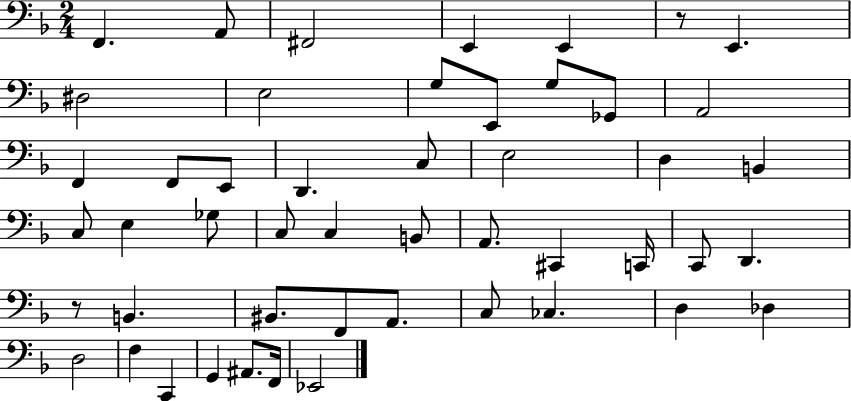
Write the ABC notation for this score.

X:1
T:
M:2/4
L:1/8
K:F clef=bass
F,,3 A,, | ^F,,4 | E,,2 E,,2 | z E,,3 |
^D,4 | E,4 | G, E,, G, _G,, | A,,4 |
F,,2 F,, E,, | D,,3 C, | E,4 | D,2 =B,,2 |
C, E,2 _G, | C, C,2 =B,, | A,,3/2 ^C,,2 =C,,/2 | C,, D,,3 |
z =B,,3 | ^B,,3/2 F,, A,,3/2 | C, _C,3 | D,2 _D,2 |
D,4 | F,2 C,,2 | G,,2 ^A,,3/2 F,,/2 | _E,,4 |]